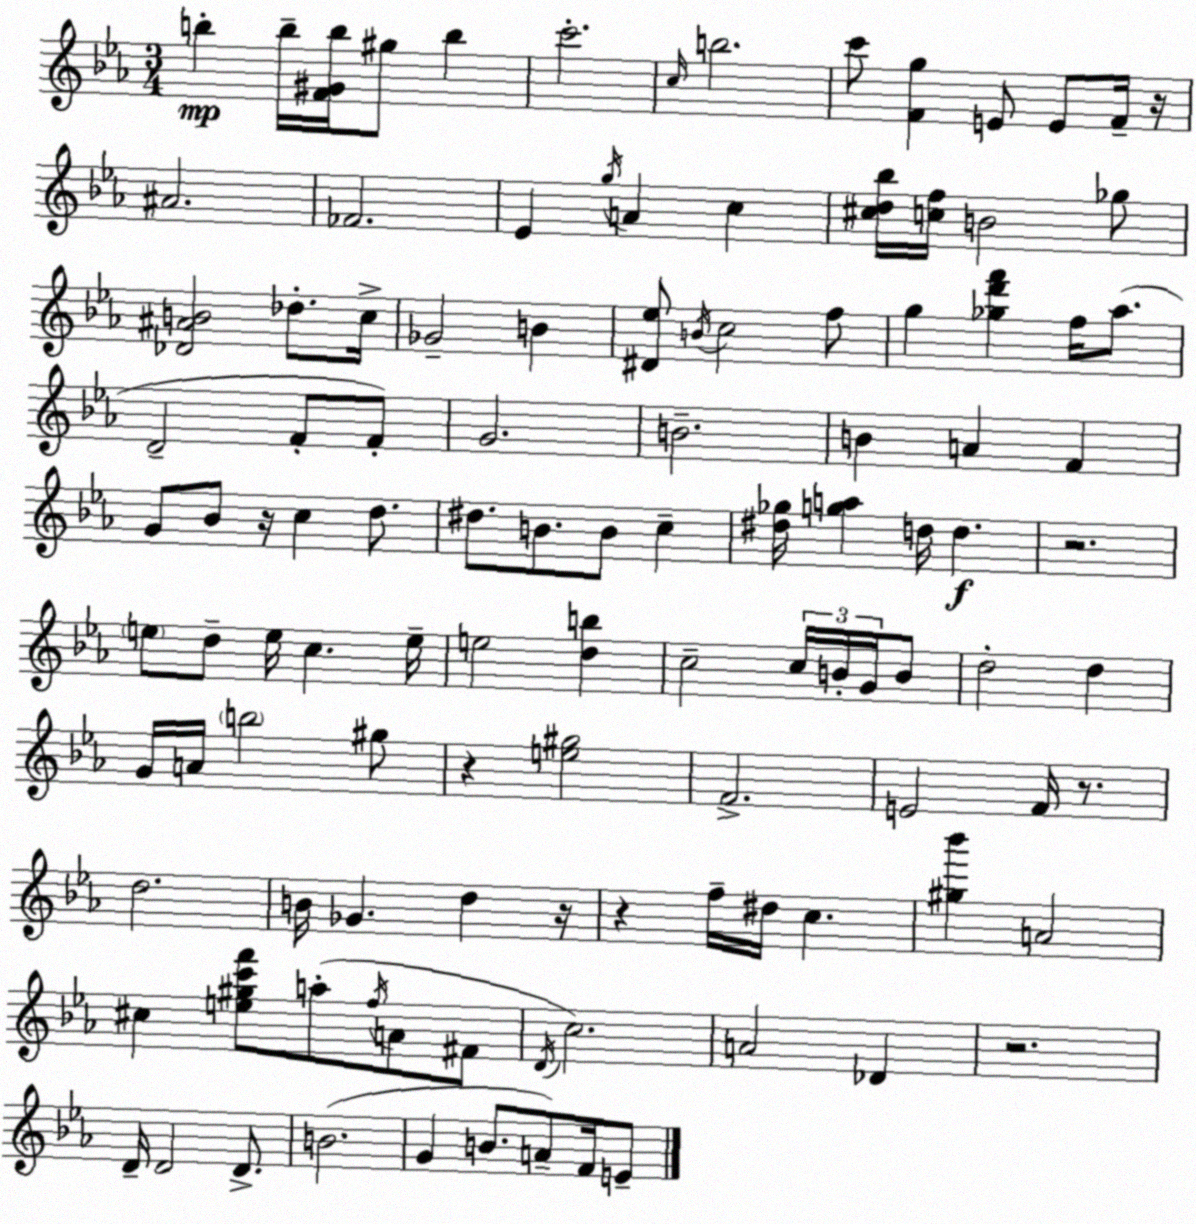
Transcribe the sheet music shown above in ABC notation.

X:1
T:
M:3/4
L:1/8
K:Cm
!mp!.=b2 !tenuto!=b/2 [F^G=b]/2 ^g =b2 | .c'6 | {c/2} =b6 | c' [Fg]2 =E =E !tenuto!F/2 z/2 |
^A6 | _F6 | E2 {/g/2} =A2 c2 | [^cdb]/2 [=cf]/2 =B4 _g |
[_D^A=B]4 ._d3/2 !accent!c/2 | !tenuto!_G4 =B2 | [^De] {/=B/2} c4 f | g2 [_gd'f']2 f/2 (a3/2 |
!tenuto!D4 .F .F) | G6 | !tenuto!=B6 | =B2 =A2 F2 |
G B z/2 c2 d3/2 | ^d3/2 =B3/2 =B !tenuto!c2 | [^d_g]/2 [=g=a]2 =d/2 !f!=d3 | z6 |
=e !tenuto!d =e/2 c3 !tenuto!=e/2 | =e4 [d=b]2 | !tenuto!c4 (3c/2 .=B/2 G/2 =B | .d4 d2 |
G/2 =A/2 =b4 ^g | z2 [=e^g]4 | !accent!F6 | =E4 F/2 z3/2 |
d6 | =B/2 _G3 d2 z/2 | z2 !tenuto!f/2 ^d/2 c3 | [^gb']2 =A4 |
^c2 [=e^g=c'f'] (.=a {/f/2} =A ^F | {/D/2} c6) | =A4 _D2 | z6 |
!tenuto!D/2 D4 !accent!D3/2 | (=B6 | G2 =B3/2 !tenuto!=A) F/2 !tenuto!=E |]